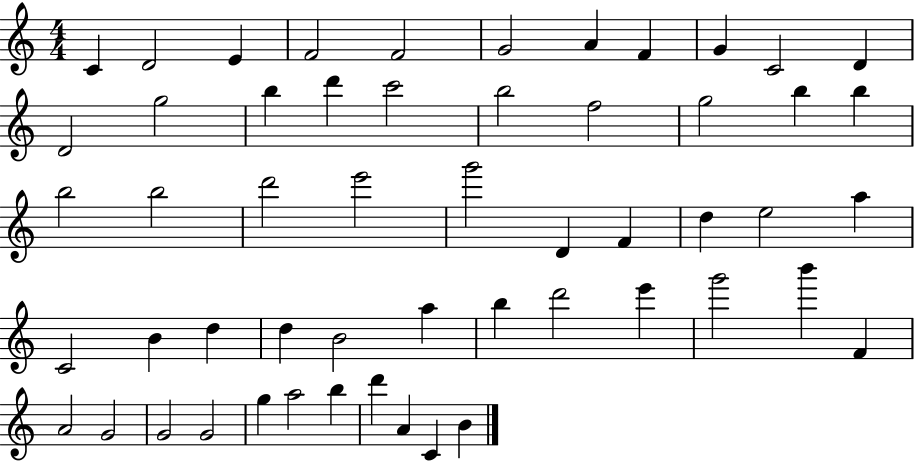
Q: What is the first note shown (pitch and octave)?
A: C4